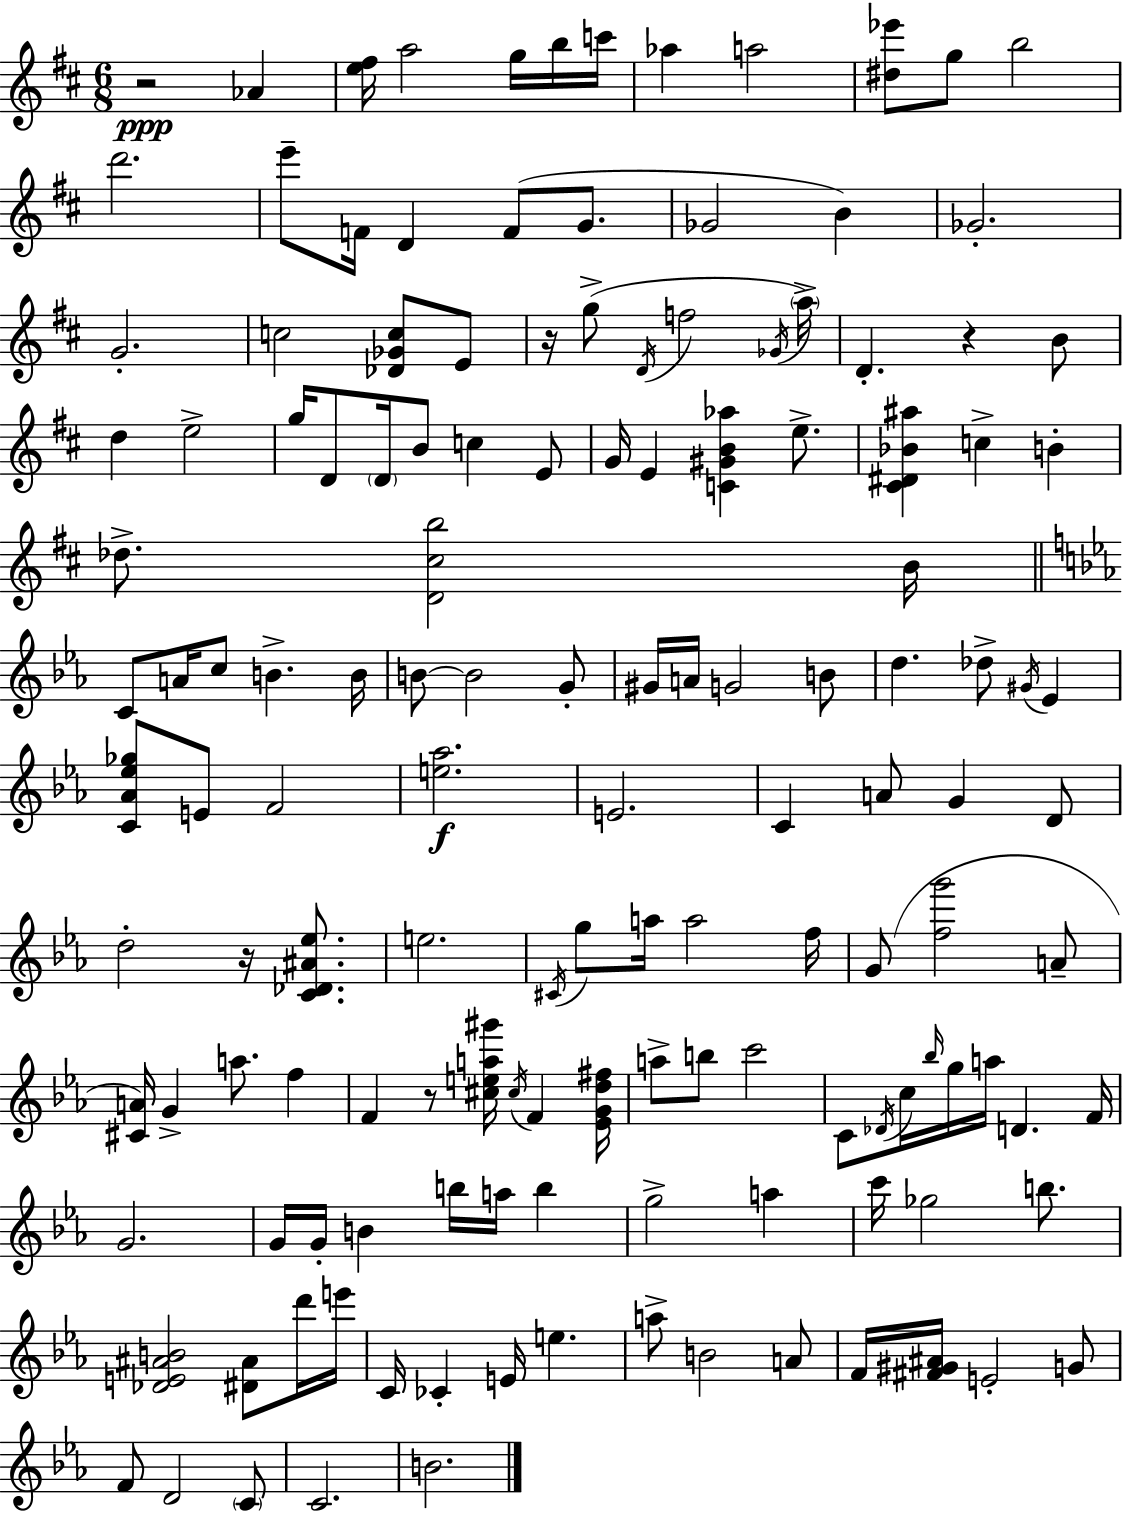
{
  \clef treble
  \numericTimeSignature
  \time 6/8
  \key d \major
  r2\ppp aes'4 | <e'' fis''>16 a''2 g''16 b''16 c'''16 | aes''4 a''2 | <dis'' ees'''>8 g''8 b''2 | \break d'''2. | e'''8-- f'16 d'4 f'8( g'8. | ges'2 b'4) | ges'2.-. | \break g'2.-. | c''2 <des' ges' c''>8 e'8 | r16 g''8->( \acciaccatura { d'16 } f''2 \acciaccatura { ges'16 } \parenthesize a''16->) | d'4.-. r4 b'8 | \break d''4 e''2-> | g''16 d'8 \parenthesize d'16 b'8 c''4 e'8 | g'16 e'4 <c' gis' b' aes''>4 e''8.-> | <cis' dis' bes' ais''>4 c''4-> b'4-. | \break des''8.-> <d' cis'' b''>2 b'16 | \bar "||" \break \key ees \major c'8 a'16 c''8 b'4.-> b'16 | b'8~ b'2 g'8-. | gis'16 a'16 g'2 b'8 | d''4. des''8-> \acciaccatura { gis'16 } ees'4 | \break <c' aes' ees'' ges''>8 e'8 f'2 | <e'' aes''>2.\f | e'2. | c'4 a'8 g'4 d'8 | \break d''2-. r16 <c' des' ais' ees''>8. | e''2. | \acciaccatura { cis'16 } g''8 a''16 a''2 f''16 | g'8( <f'' g'''>2 a'8-- | \break <cis' a'>16) g'4-> a''8. f''4 | f'4 r8 <cis'' e'' a'' gis'''>16 \acciaccatura { cis''16 } f'4 <ees' g' d'' fis''>16 | a''8-> b''8 c'''2 | c'8 \acciaccatura { des'16 } c''16 \grace { bes''16 } g''16 a''16 d'4. f'16 | \break g'2. | g'16 g'16-. b'4 b''16 a''16 b''4 | g''2-> a''4 | c'''16 ges''2 b''8. | \break <des' e' ais' b'>2 <dis' ais'>8 d'''16 e'''16 | c'16 ces'4-. e'16 e''4. | a''8-> b'2 a'8 | f'16 <fis' gis' ais'>16 e'2-. g'8 | \break f'8 d'2 \parenthesize c'8 | c'2. | b'2. | \bar "|."
}